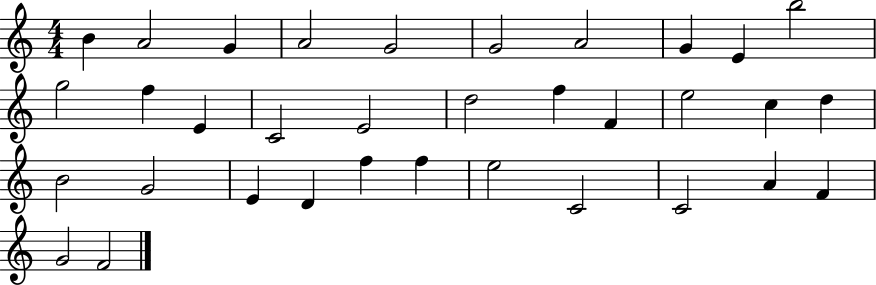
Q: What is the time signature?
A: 4/4